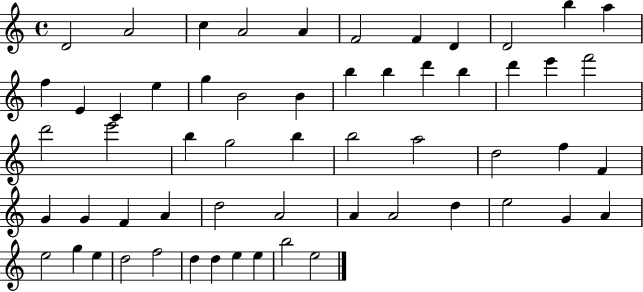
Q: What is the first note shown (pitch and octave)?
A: D4